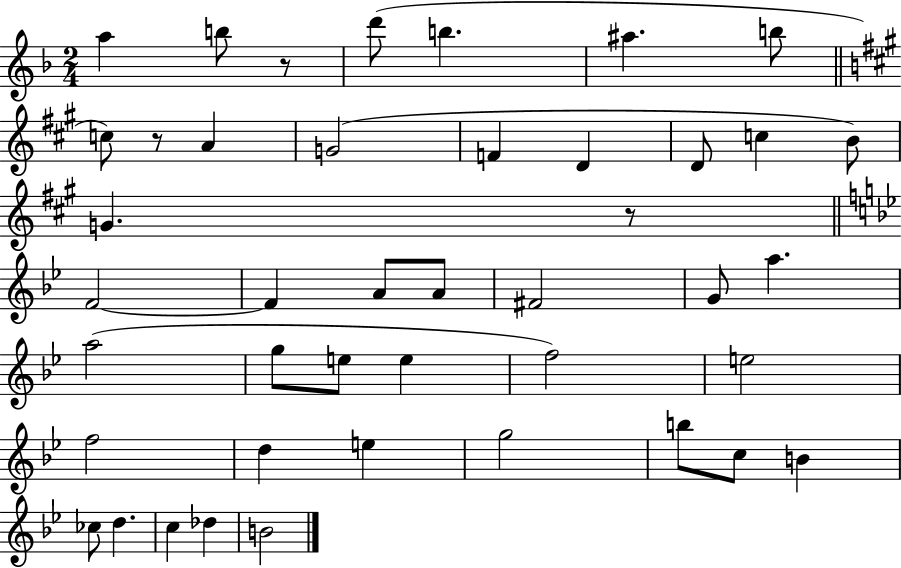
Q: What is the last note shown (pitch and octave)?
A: B4